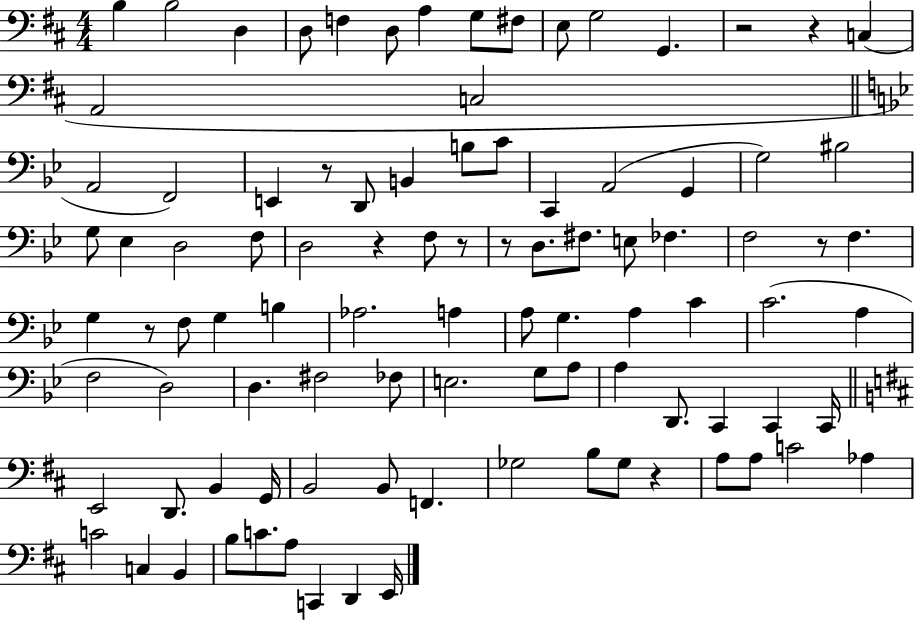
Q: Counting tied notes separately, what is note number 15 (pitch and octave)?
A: C3